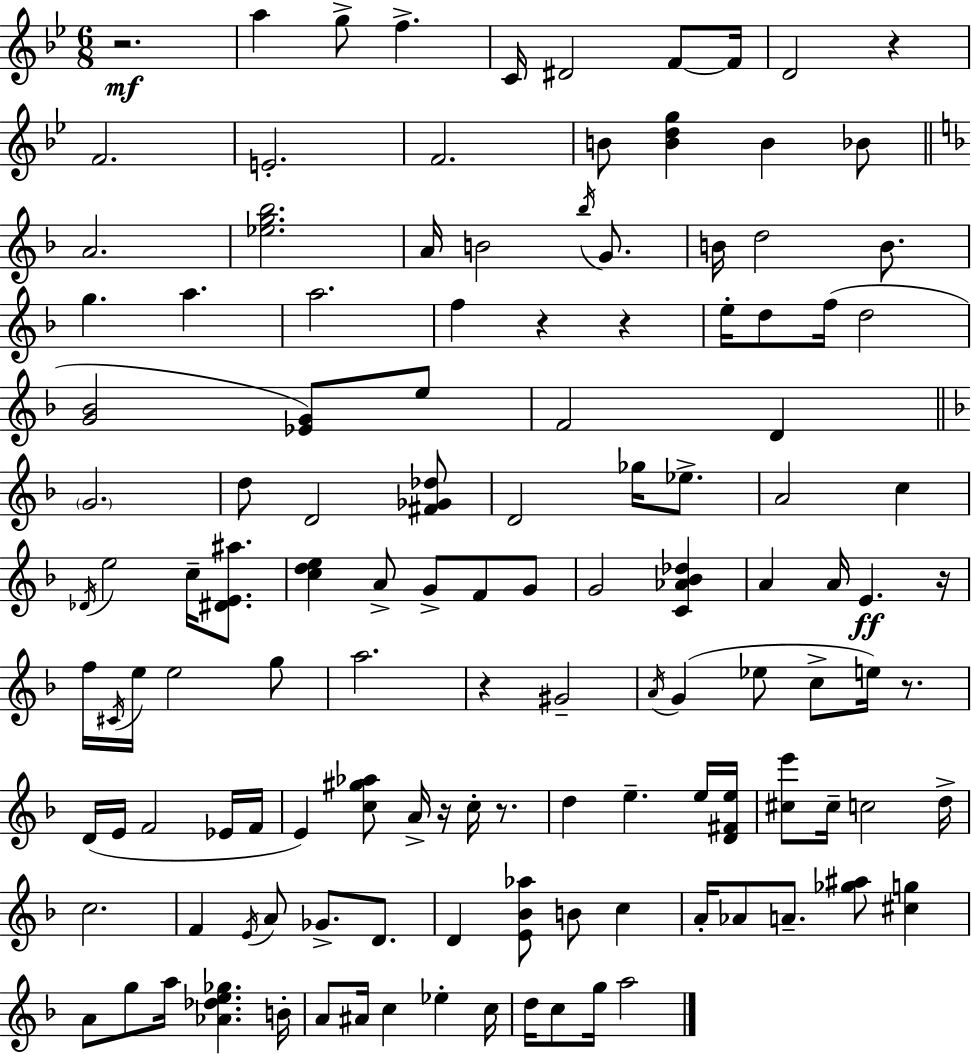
X:1
T:
M:6/8
L:1/8
K:Bb
!mf!z6 | a2 !accent!g !accent!f3 | C/2 ^D4 F- F/2 | D4 z2 |
F6 | .=E6 | F6 | =B [=Bdg]2 =B2 _B ||
K:F
A6 | [_egb]6 | A/2 =B4 {/_b/2} G3/2 | =B/2 d4 =B3/2 |
g3 a3 | a6 | f2 z2 z2 | .e/2 d (f/2 d4 |
[GB]4 [_EG]) =e | F4 D2 ||
K:Dm
G6 | d D4 [^F_G_d] | D4 _g/2 !accent!_e3/2 | A4 c2 |
{/_D/2} e4 !tenuto!c/2 [^DE^a]3/2 | [cde]2 !accent!A !accent!G F G | G4 [C_AB_d]2 | A2 A/2 !ff!E3 z/2 |
f/2 {/^C/2} e/2 e4 g | a6 | z2 !tenuto!^G4 | {/A/2} (G2 _e !accent!c =e/2) z3/2 |
(D/2 E/2 F4 _E/2 F/2 | E2) [c^g_a] !accent!=A/2 z/2 .c/2 z3/2 | d2 !tenuto!e3 e/2 [D^Fe]/2 | [^ce'] !tenuto!^c/2 =c4 !accent!d/2 |
c6 | F2 {/E/2} A !accent!_G3/2 D3/2 | D2 [EB_a] =B c2 | .A/2 _A !tenuto!=A3/2 [_g^a] [^c=g]2 |
A g a/2 [_A_de_g]3 .=B/2 | A ^A/2 c2 ._e2 c/2 | d/2 c g/2 a4 |]